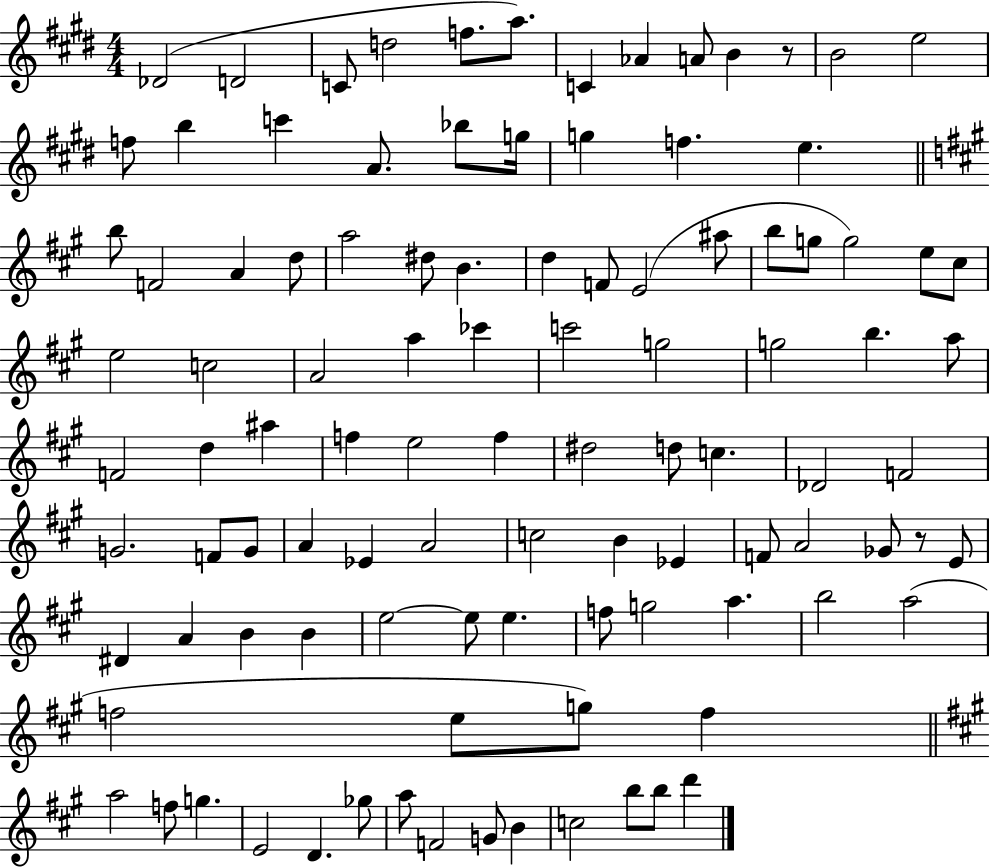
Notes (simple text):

Db4/h D4/h C4/e D5/h F5/e. A5/e. C4/q Ab4/q A4/e B4/q R/e B4/h E5/h F5/e B5/q C6/q A4/e. Bb5/e G5/s G5/q F5/q. E5/q. B5/e F4/h A4/q D5/e A5/h D#5/e B4/q. D5/q F4/e E4/h A#5/e B5/e G5/e G5/h E5/e C#5/e E5/h C5/h A4/h A5/q Cb6/q C6/h G5/h G5/h B5/q. A5/e F4/h D5/q A#5/q F5/q E5/h F5/q D#5/h D5/e C5/q. Db4/h F4/h G4/h. F4/e G4/e A4/q Eb4/q A4/h C5/h B4/q Eb4/q F4/e A4/h Gb4/e R/e E4/e D#4/q A4/q B4/q B4/q E5/h E5/e E5/q. F5/e G5/h A5/q. B5/h A5/h F5/h E5/e G5/e F5/q A5/h F5/e G5/q. E4/h D4/q. Gb5/e A5/e F4/h G4/e B4/q C5/h B5/e B5/e D6/q